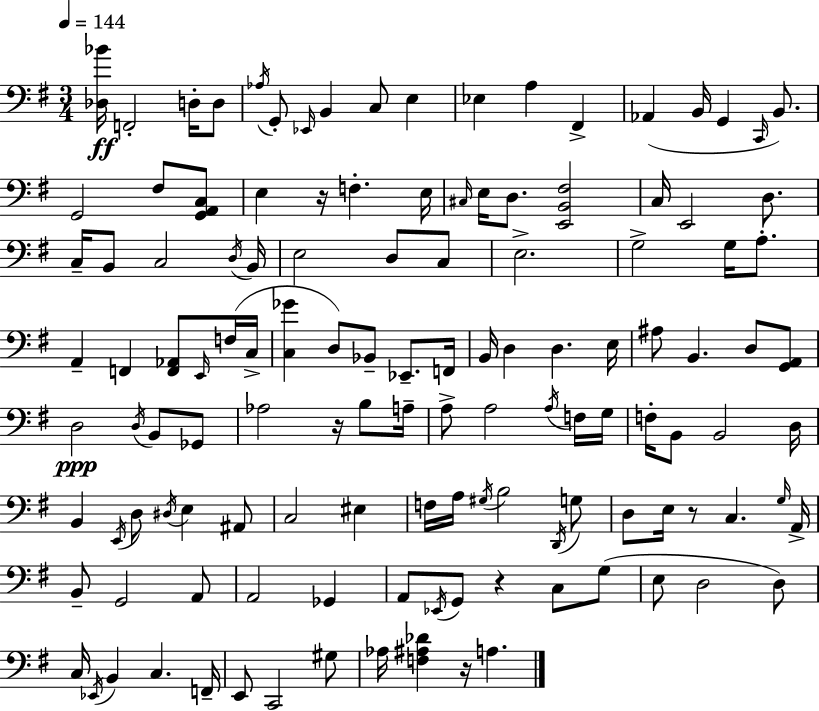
[Db3,Bb4]/s F2/h D3/s D3/e {Ab3/s} G2/e {Eb2/s} B2/q C3/e E3/q Eb3/q A3/q F#2/q Ab2/q B2/s G2/q {C2/s} B2/e. G2/h F#3/e [G2,A2,C3]/e E3/q R/s F3/q. E3/s {C#3/s} E3/s D3/e. [E2,B2,F#3]/h C3/s E2/h D3/e. C3/s B2/e C3/h {D3/s} B2/s E3/h D3/e C3/e E3/h. G3/h G3/s A3/e. A2/q F2/q [F2,Ab2]/e {E2/s} F3/s C3/s [C3,Gb4]/q D3/e Bb2/e Eb2/e. F2/s B2/s D3/q D3/q. E3/s A#3/e B2/q. D3/e [G2,A2]/e D3/h {D3/s} B2/e Gb2/e Ab3/h R/s B3/e A3/s A3/e A3/h {A3/s} F3/s G3/s F3/s B2/e B2/h D3/s B2/q {E2/s} D3/e {D#3/s} E3/q A#2/e C3/h E#3/q F3/s A3/s {G#3/s} B3/h {D2/s} G3/e D3/e E3/s R/e C3/q. {G3/s} A2/s B2/e G2/h A2/e A2/h Gb2/q A2/e {Eb2/s} G2/e R/q C3/e G3/e E3/e D3/h D3/e C3/s {Eb2/s} B2/q C3/q. F2/s E2/e C2/h G#3/e Ab3/s [F3,A#3,Db4]/q R/s A3/q.